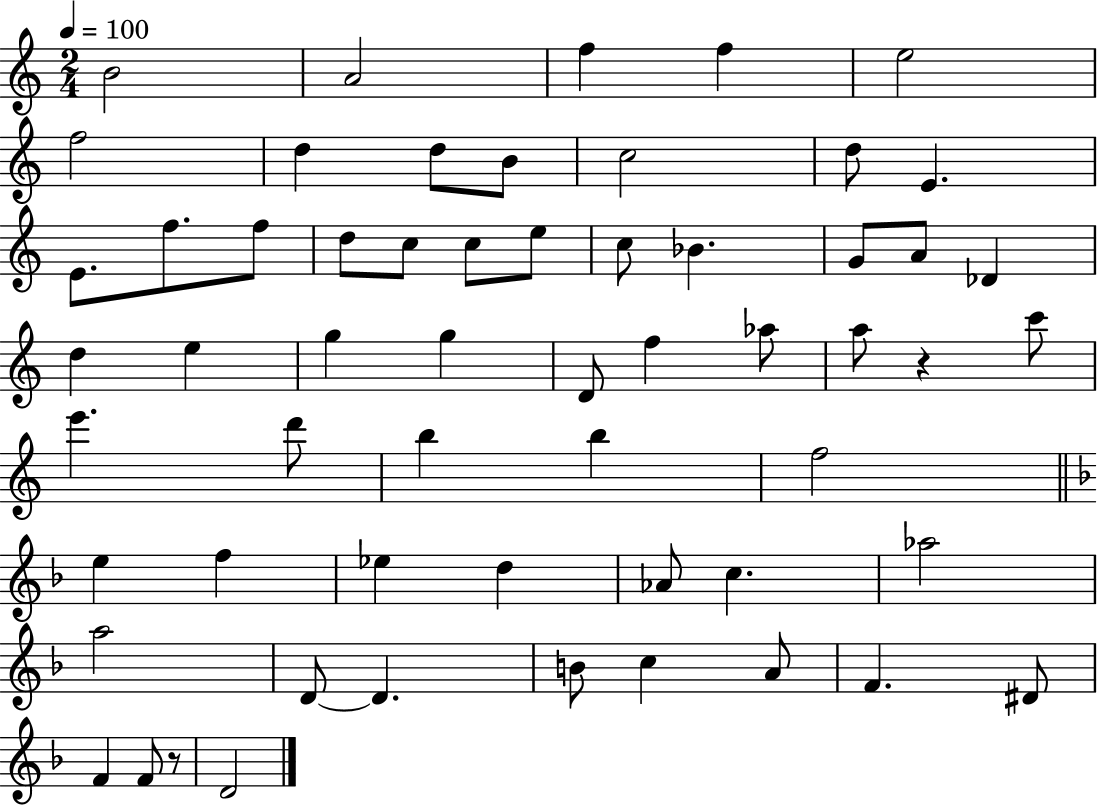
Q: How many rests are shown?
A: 2